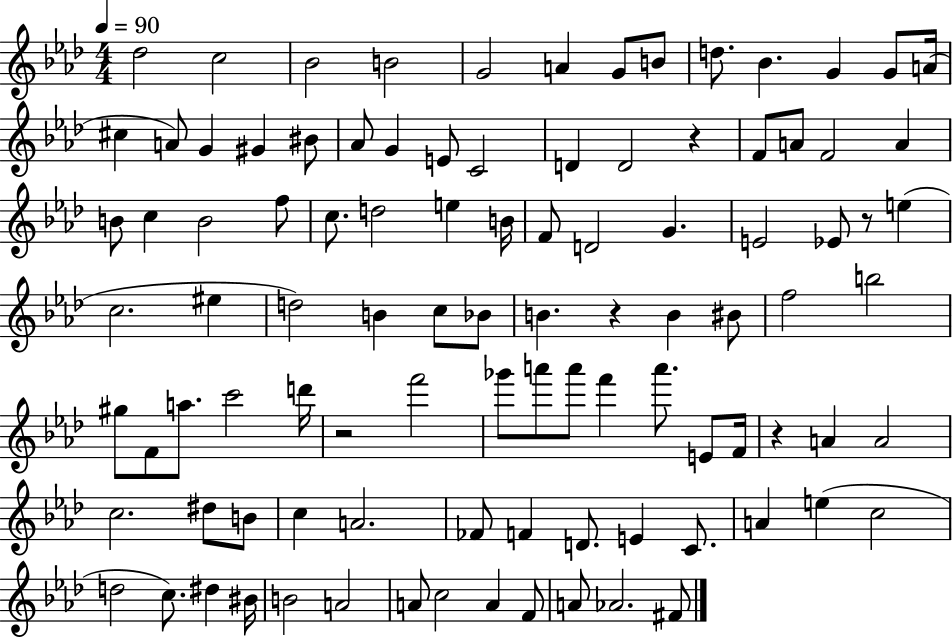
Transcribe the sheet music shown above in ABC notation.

X:1
T:
M:4/4
L:1/8
Q:1/4=90
K:Ab
d4 c4 | B4 =B4 | G4 =A2 G =B | =d3/2 B3 G2 G (=A/2 |
^c2 =A) G2 ^G2 ^B | A G2 =E C4 | =D2 =D4 z2 | F =A F4 =A2 |
=B c2 =B4 f | c3/2 =d4 =e2 =B/2 | F =D4 G3 | =E4 _E z (=e2 |
c6 ^e2 | =d4) =B2 c _B | =B3 z2 =B2 ^B | f4 =b4 |
^g F =a3/2 c'4 =d'/2 | z4 f'4 | _g' =a' =a' f'2 =a'3/2 =E F/2 | z2 =A2 =A4 |
c6 ^d =B | c2 =A6 | _F =F2 =D3/2 =E2 C3/2 | =A2 (=e2 c4 |
=d4 c3/2) ^d2 ^B/2 | =B4 =A4 | =A c4 =A2 F | =A _A6 ^F |]